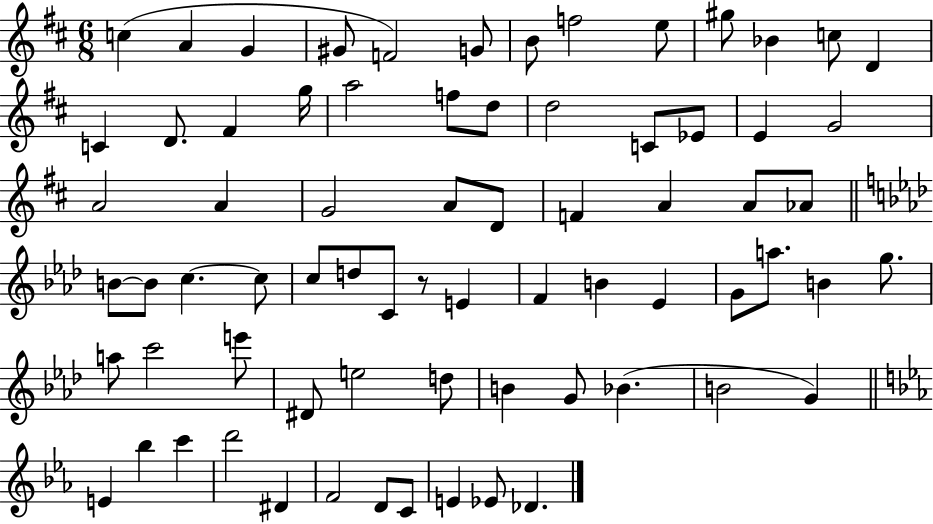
{
  \clef treble
  \numericTimeSignature
  \time 6/8
  \key d \major
  c''4( a'4 g'4 | gis'8 f'2) g'8 | b'8 f''2 e''8 | gis''8 bes'4 c''8 d'4 | \break c'4 d'8. fis'4 g''16 | a''2 f''8 d''8 | d''2 c'8 ees'8 | e'4 g'2 | \break a'2 a'4 | g'2 a'8 d'8 | f'4 a'4 a'8 aes'8 | \bar "||" \break \key f \minor b'8~ b'8 c''4.~ c''8 | c''8 d''8 c'8 r8 e'4 | f'4 b'4 ees'4 | g'8 a''8. b'4 g''8. | \break a''8 c'''2 e'''8 | dis'8 e''2 d''8 | b'4 g'8 bes'4.( | b'2 g'4) | \break \bar "||" \break \key ees \major e'4 bes''4 c'''4 | d'''2 dis'4 | f'2 d'8 c'8 | e'4 ees'8 des'4. | \break \bar "|."
}